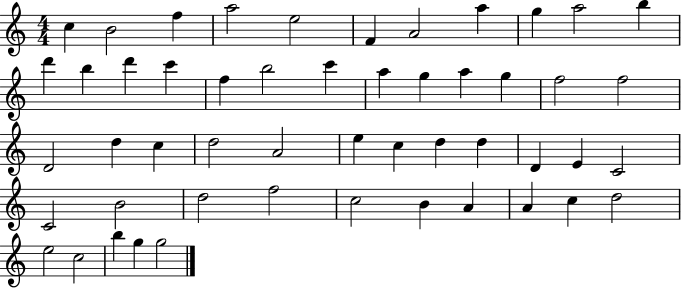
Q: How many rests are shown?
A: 0